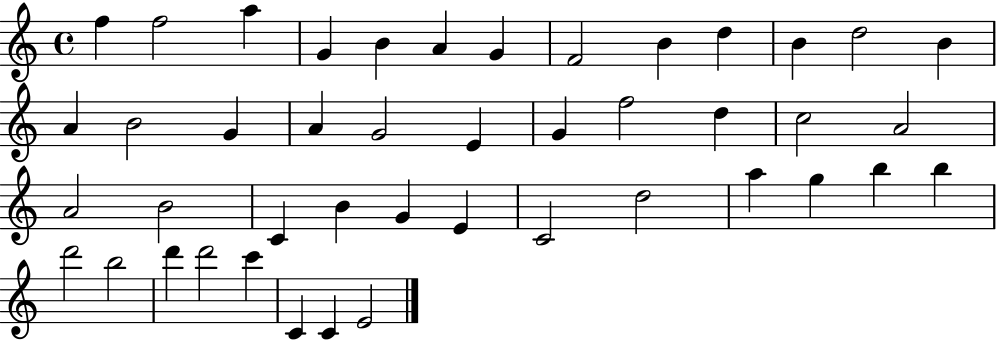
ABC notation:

X:1
T:
M:C
L:1/8
K:C
f2 f4 a2 | G2 B2 A2 G2 | F4 B2 d2 | B2 d4 B2 |
A2 B4 G2 | A2 G4 E2 | G2 f4 d2 | c4 A4 |
A4 B4 | C2 B2 G2 E2 | C4 d4 | a2 g2 b2 b2 |
d'4 b4 | d'2 d'4 c'2 | C2 C2 E4 |]